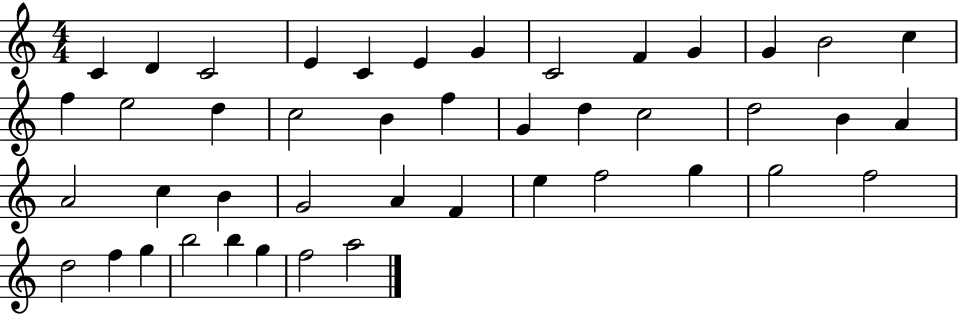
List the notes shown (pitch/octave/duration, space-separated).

C4/q D4/q C4/h E4/q C4/q E4/q G4/q C4/h F4/q G4/q G4/q B4/h C5/q F5/q E5/h D5/q C5/h B4/q F5/q G4/q D5/q C5/h D5/h B4/q A4/q A4/h C5/q B4/q G4/h A4/q F4/q E5/q F5/h G5/q G5/h F5/h D5/h F5/q G5/q B5/h B5/q G5/q F5/h A5/h